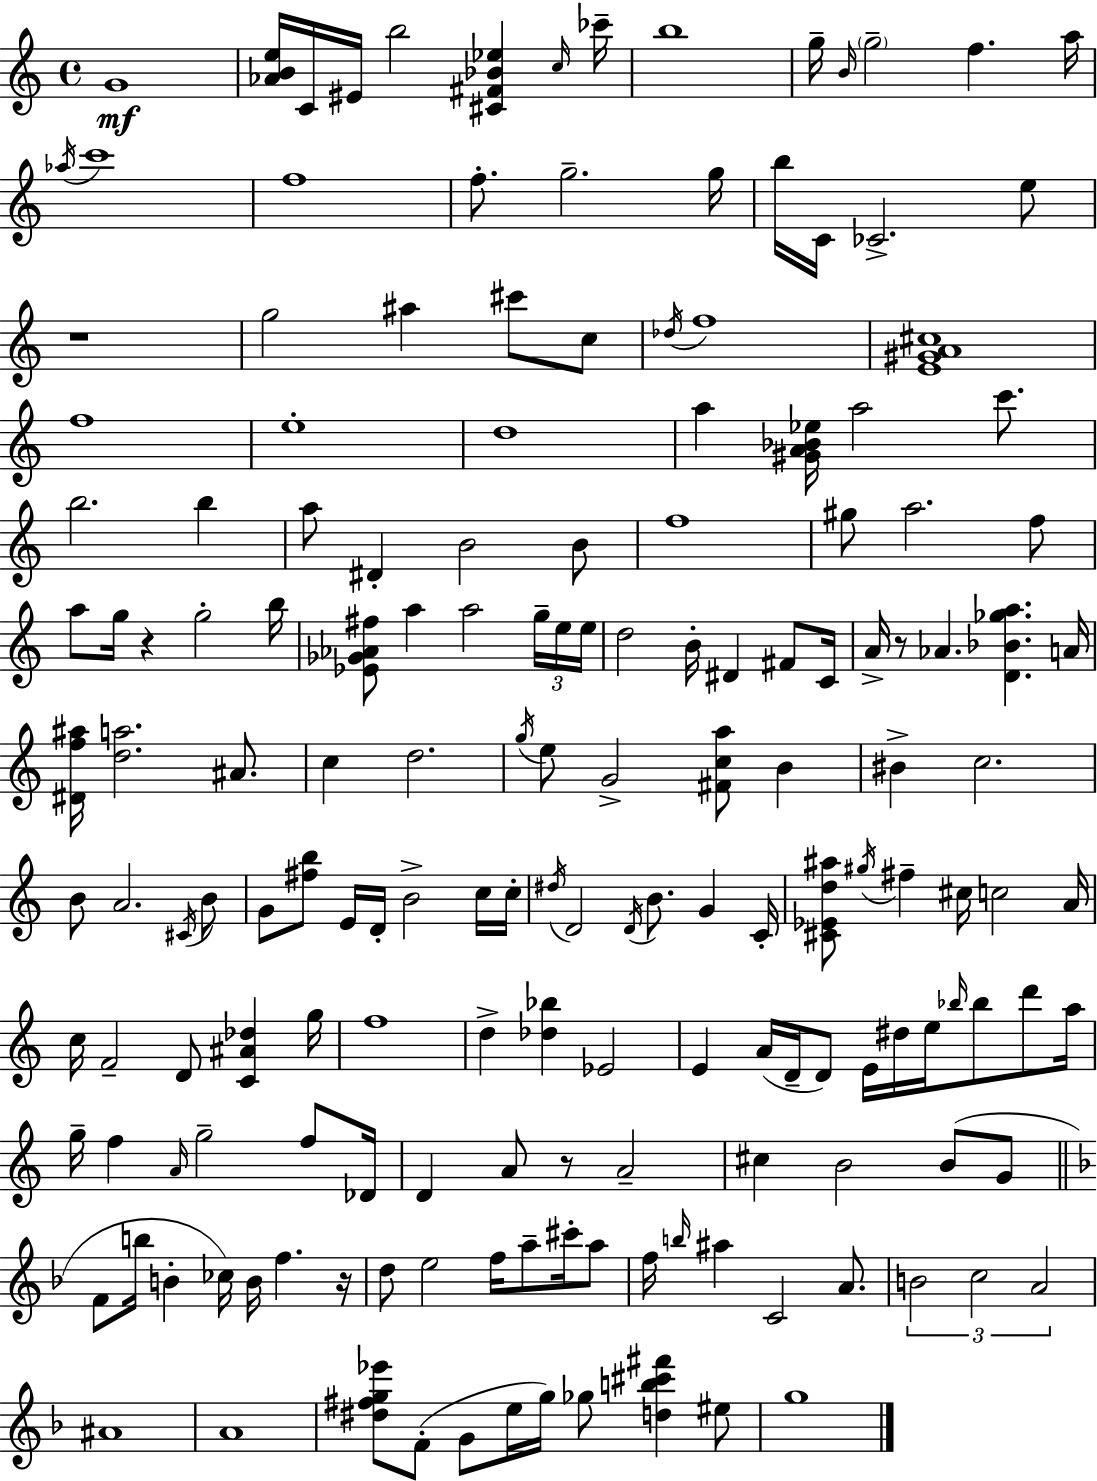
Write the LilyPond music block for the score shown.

{
  \clef treble
  \time 4/4
  \defaultTimeSignature
  \key a \minor
  g'1\mf | <aes' b' e''>16 c'16 eis'16 b''2 <cis' fis' bes' ees''>4 \grace { c''16 } ces'''16-- | b''1 | g''16-- \grace { b'16 } \parenthesize g''2-- f''4. a''16 | \break \acciaccatura { aes''16 } c'''1 | f''1 | f''8.-. g''2.-- g''16 | b''16 c'16 ces'2.-> e''8 | \break r1 | g''2 ais''4 cis'''8 c''8 | \acciaccatura { des''16 } f''1 | <e' gis' a' cis''>1 | \break f''1 | e''1-. | d''1 | a''4 <gis' a' bes' ees''>16 a''2 c'''8. | \break b''2. b''4 | a''8 dis'4-. b'2 b'8 | f''1 | gis''8 a''2. f''8 | \break a''8 g''16 r4 g''2-. b''16 | <ees' ges' aes' fis''>8 a''4 a''2 \tuplet 3/2 { g''16-- e''16 e''16 } | d''2 b'16-. dis'4 fis'8 c'16 | a'16-> r8 aes'4. <d' bes' ges'' a''>4. a'16 | \break <dis' f'' ais''>16 <d'' a''>2. ais'8. | c''4 d''2. | \acciaccatura { g''16 } e''8 g'2-> <fis' c'' a''>8 b'4 | bis'4-> c''2. | \break b'8 a'2. \acciaccatura { cis'16 } b'8 | g'8 <fis'' b''>8 e'16 d'16-. b'2-> c''16 c''16-. | \acciaccatura { dis''16 } d'2 \acciaccatura { d'16 } b'8. g'4 c'16-. | <cis' ees' d'' ais''>8 \acciaccatura { gis''16 } fis''4-- cis''16 c''2 a'16 | \break c''16 f'2-- d'8 <c' ais' des''>4 g''16 | f''1 | d''4-> <des'' bes''>4 ees'2 | e'4 a'16( d'16-- d'8) e'16 dis''16 e''16 \grace { bes''16 } bes''8 d'''8 a''16 | \break g''16-- f''4 \grace { a'16 } g''2-- f''8 des'16 | d'4 a'8 r8 a'2-- | cis''4 b'2 b'8( g'8 | \bar "||" \break \key f \major f'8 b''16 b'4-. ces''16) b'16 f''4. r16 | d''8 e''2 f''16 a''8-- cis'''16-. a''8 | f''16 \grace { b''16 } ais''4 c'2 a'8. | \tuplet 3/2 { b'2 c''2 a'2 } | \break ais'1 | a'1 | <dis'' fis'' g'' ees'''>8 f'8-.( g'8 e''16 g''16) ges''8 <d'' b'' cis''' fis'''>4 eis''8 | g''1 | \break \bar "|."
}